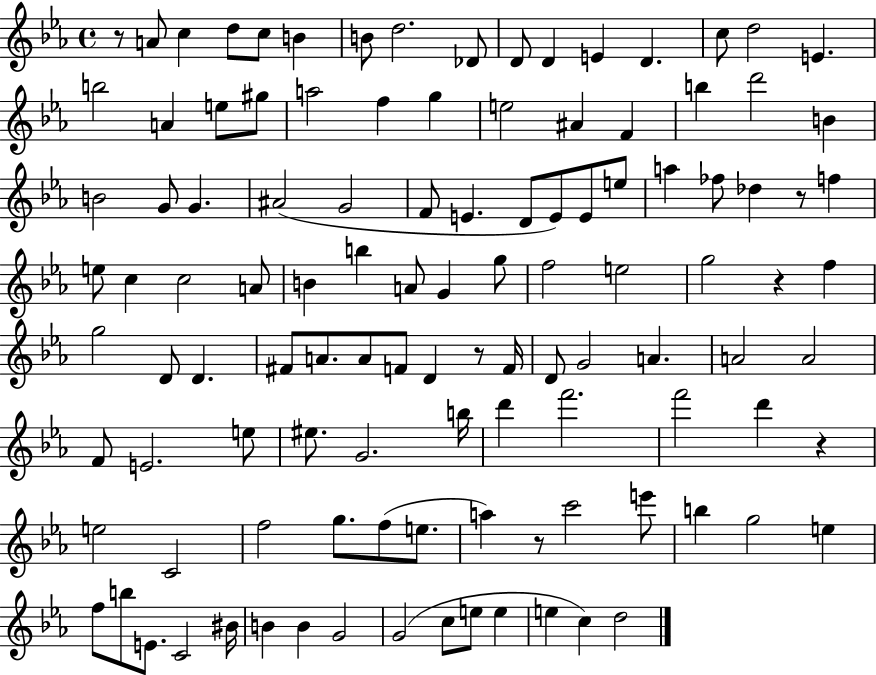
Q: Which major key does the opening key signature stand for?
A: Eb major